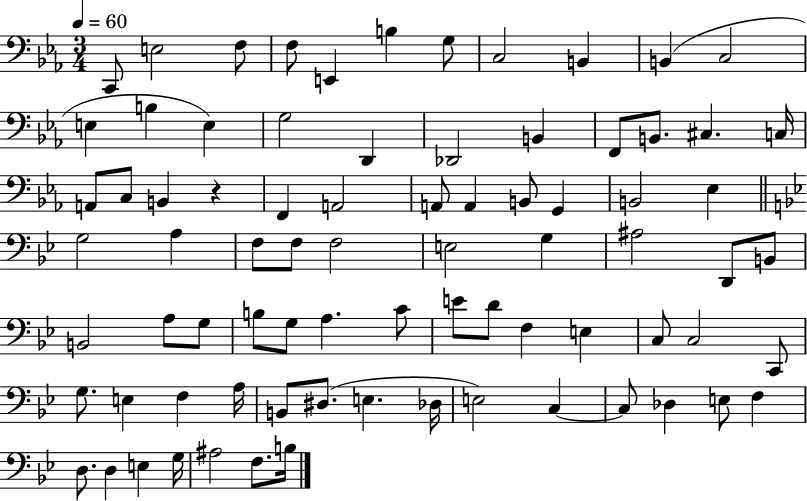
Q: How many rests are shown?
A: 1